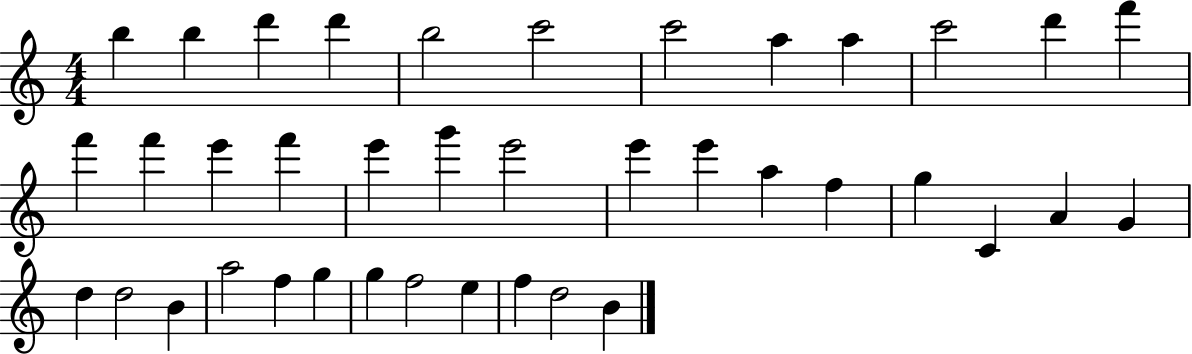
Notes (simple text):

B5/q B5/q D6/q D6/q B5/h C6/h C6/h A5/q A5/q C6/h D6/q F6/q F6/q F6/q E6/q F6/q E6/q G6/q E6/h E6/q E6/q A5/q F5/q G5/q C4/q A4/q G4/q D5/q D5/h B4/q A5/h F5/q G5/q G5/q F5/h E5/q F5/q D5/h B4/q